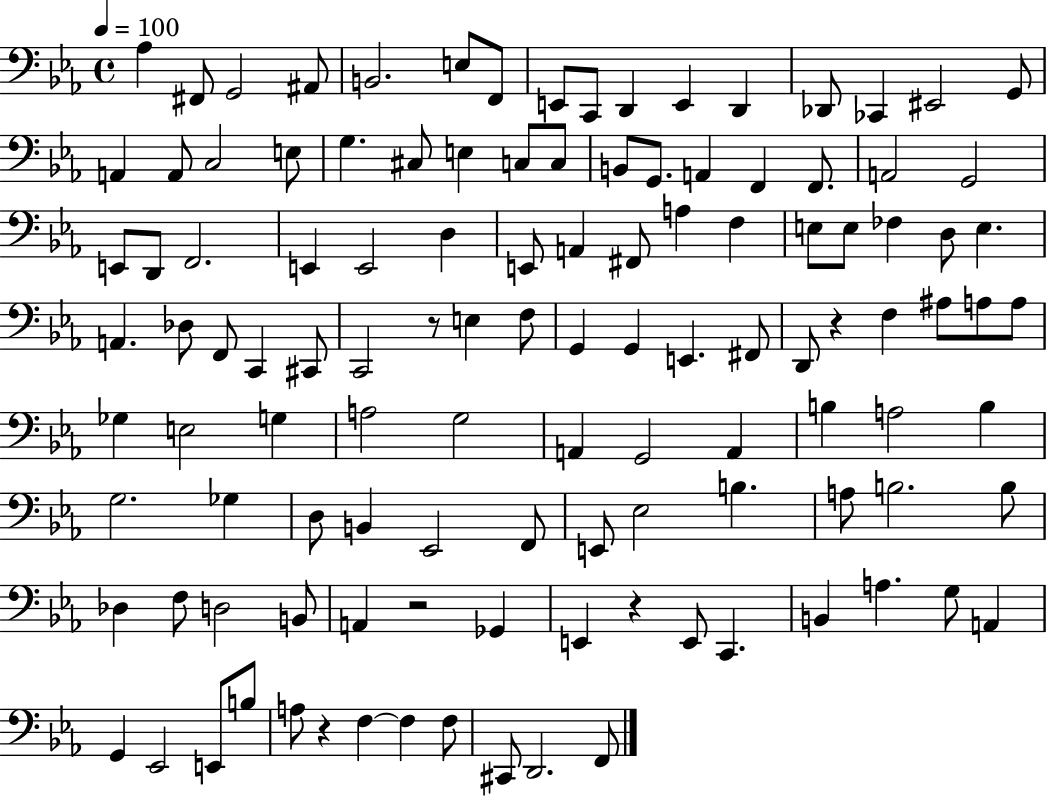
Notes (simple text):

Ab3/q F#2/e G2/h A#2/e B2/h. E3/e F2/e E2/e C2/e D2/q E2/q D2/q Db2/e Cb2/q E#2/h G2/e A2/q A2/e C3/h E3/e G3/q. C#3/e E3/q C3/e C3/e B2/e G2/e. A2/q F2/q F2/e. A2/h G2/h E2/e D2/e F2/h. E2/q E2/h D3/q E2/e A2/q F#2/e A3/q F3/q E3/e E3/e Fb3/q D3/e E3/q. A2/q. Db3/e F2/e C2/q C#2/e C2/h R/e E3/q F3/e G2/q G2/q E2/q. F#2/e D2/e R/q F3/q A#3/e A3/e A3/e Gb3/q E3/h G3/q A3/h G3/h A2/q G2/h A2/q B3/q A3/h B3/q G3/h. Gb3/q D3/e B2/q Eb2/h F2/e E2/e Eb3/h B3/q. A3/e B3/h. B3/e Db3/q F3/e D3/h B2/e A2/q R/h Gb2/q E2/q R/q E2/e C2/q. B2/q A3/q. G3/e A2/q G2/q Eb2/h E2/e B3/e A3/e R/q F3/q F3/q F3/e C#2/e D2/h. F2/e